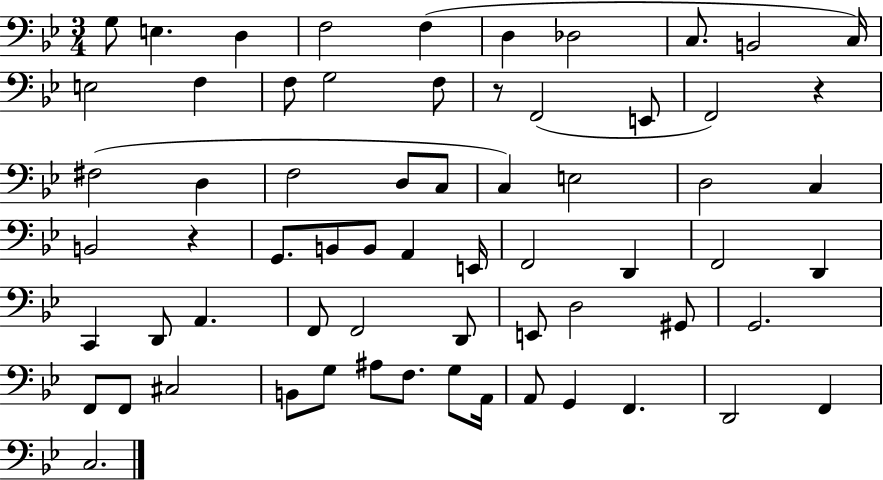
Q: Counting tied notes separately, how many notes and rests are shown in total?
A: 65